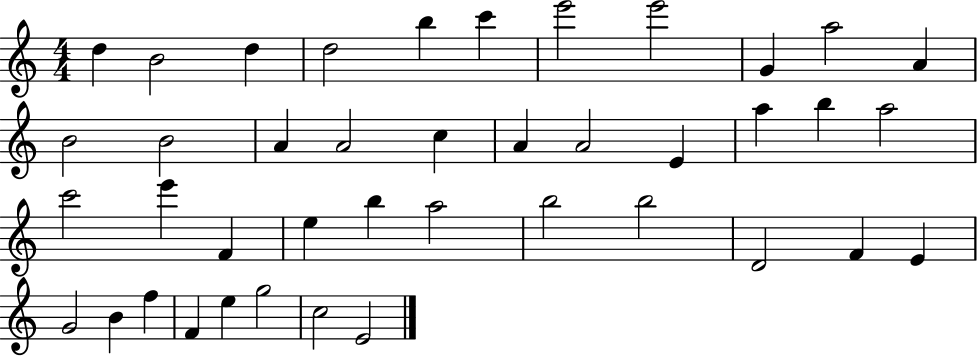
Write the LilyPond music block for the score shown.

{
  \clef treble
  \numericTimeSignature
  \time 4/4
  \key c \major
  d''4 b'2 d''4 | d''2 b''4 c'''4 | e'''2 e'''2 | g'4 a''2 a'4 | \break b'2 b'2 | a'4 a'2 c''4 | a'4 a'2 e'4 | a''4 b''4 a''2 | \break c'''2 e'''4 f'4 | e''4 b''4 a''2 | b''2 b''2 | d'2 f'4 e'4 | \break g'2 b'4 f''4 | f'4 e''4 g''2 | c''2 e'2 | \bar "|."
}